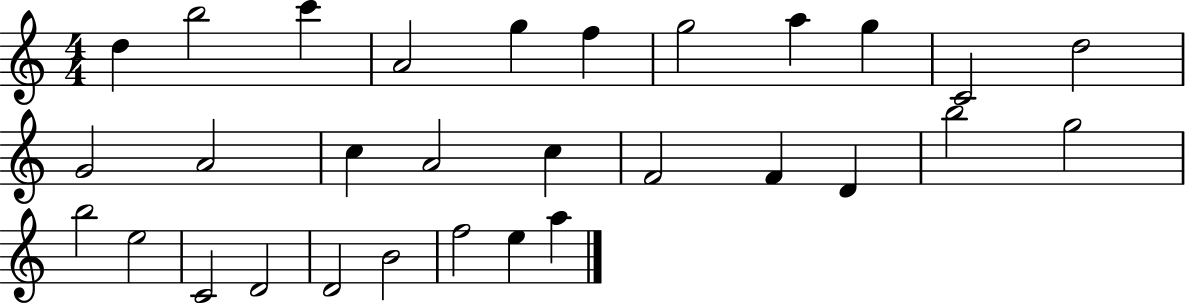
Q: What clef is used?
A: treble